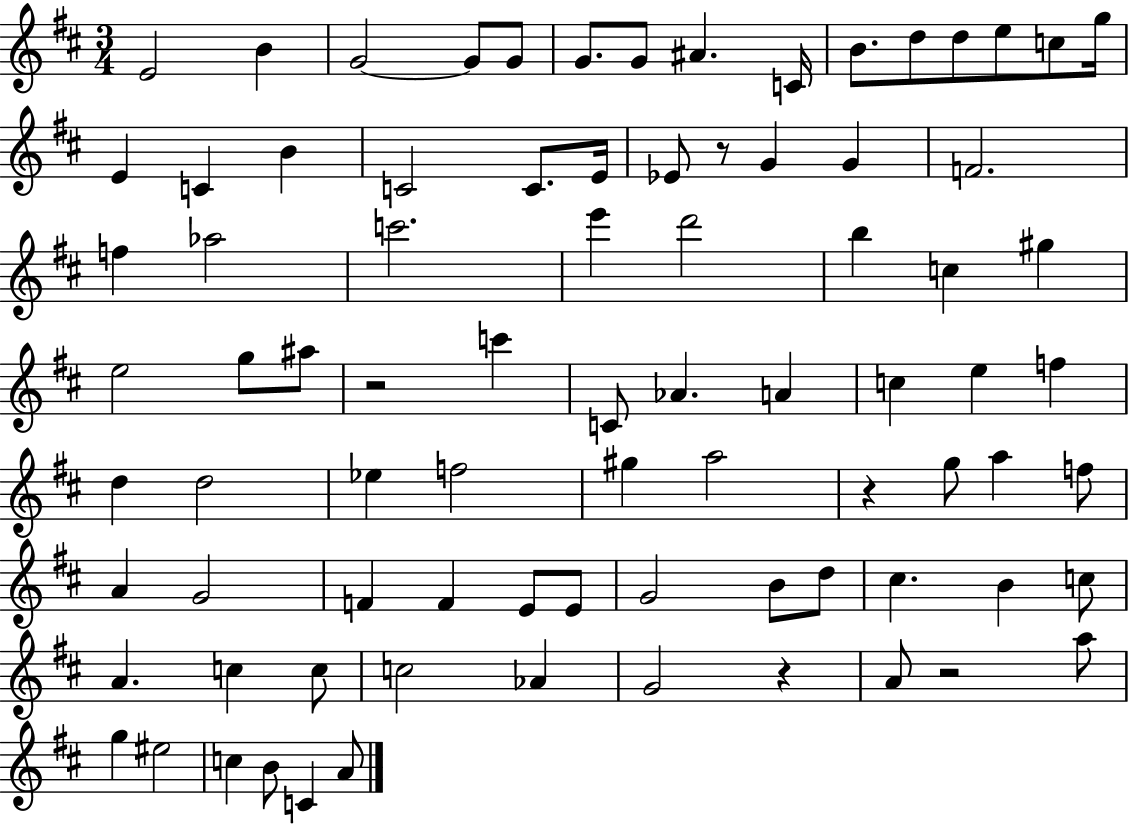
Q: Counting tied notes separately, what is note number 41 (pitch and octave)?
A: C5